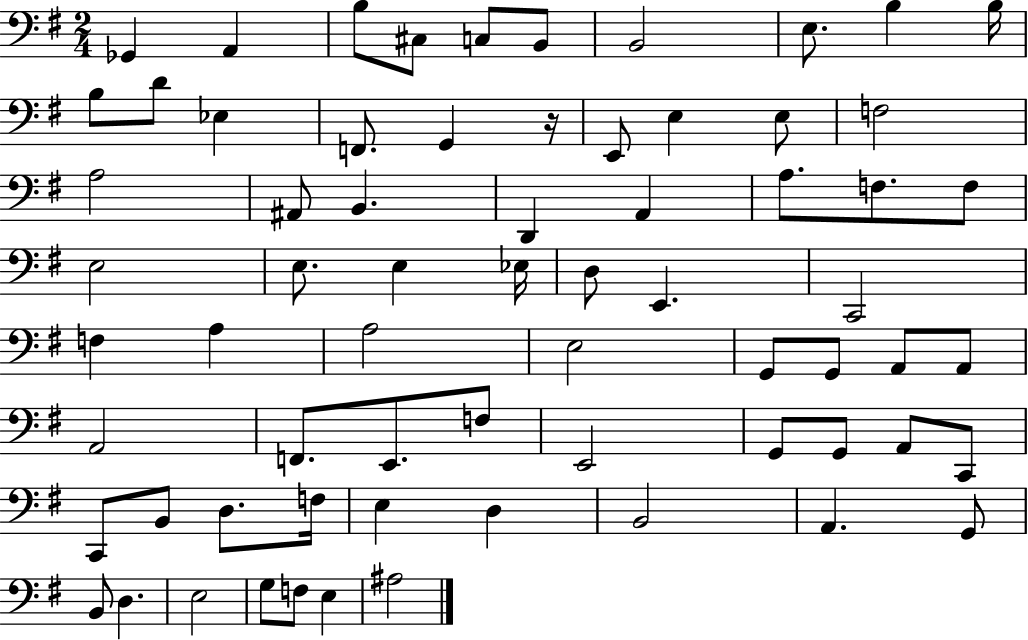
Gb2/q A2/q B3/e C#3/e C3/e B2/e B2/h E3/e. B3/q B3/s B3/e D4/e Eb3/q F2/e. G2/q R/s E2/e E3/q E3/e F3/h A3/h A#2/e B2/q. D2/q A2/q A3/e. F3/e. F3/e E3/h E3/e. E3/q Eb3/s D3/e E2/q. C2/h F3/q A3/q A3/h E3/h G2/e G2/e A2/e A2/e A2/h F2/e. E2/e. F3/e E2/h G2/e G2/e A2/e C2/e C2/e B2/e D3/e. F3/s E3/q D3/q B2/h A2/q. G2/e B2/e D3/q. E3/h G3/e F3/e E3/q A#3/h